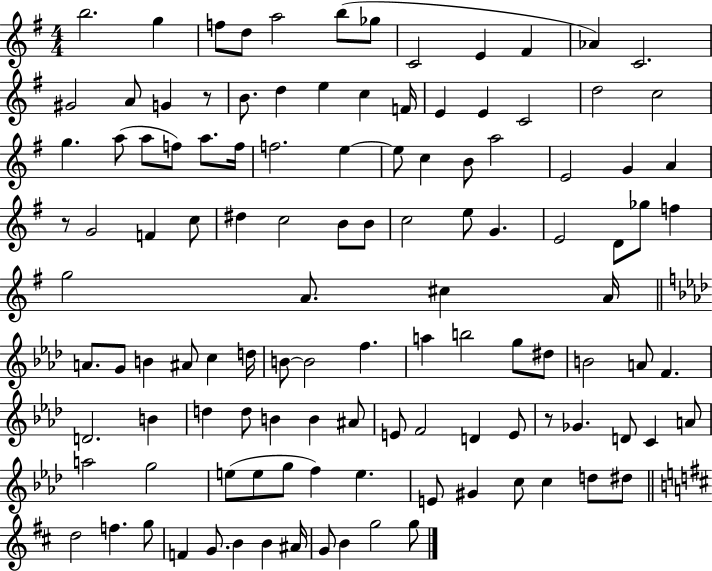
B5/h. G5/q F5/e D5/e A5/h B5/e Gb5/e C4/h E4/q F#4/q Ab4/q C4/h. G#4/h A4/e G4/q R/e B4/e. D5/q E5/q C5/q F4/s E4/q E4/q C4/h D5/h C5/h G5/q. A5/e A5/e F5/e A5/e. F5/s F5/h. E5/q E5/e C5/q B4/e A5/h E4/h G4/q A4/q R/e G4/h F4/q C5/e D#5/q C5/h B4/e B4/e C5/h E5/e G4/q. E4/h D4/e Gb5/e F5/q G5/h A4/e. C#5/q A4/s A4/e. G4/e B4/q A#4/e C5/q D5/s B4/e B4/h F5/q. A5/q B5/h G5/e D#5/e B4/h A4/e F4/q. D4/h. B4/q D5/q D5/e B4/q B4/q A#4/e E4/e F4/h D4/q E4/e R/e Gb4/q. D4/e C4/q A4/e A5/h G5/h E5/e E5/e G5/e F5/q E5/q. E4/e G#4/q C5/e C5/q D5/e D#5/e D5/h F5/q. G5/e F4/q G4/e. B4/q B4/q A#4/s G4/e B4/q G5/h G5/e